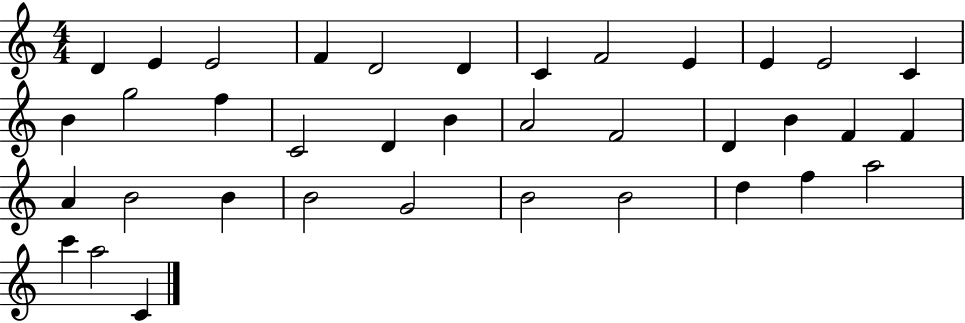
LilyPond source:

{
  \clef treble
  \numericTimeSignature
  \time 4/4
  \key c \major
  d'4 e'4 e'2 | f'4 d'2 d'4 | c'4 f'2 e'4 | e'4 e'2 c'4 | \break b'4 g''2 f''4 | c'2 d'4 b'4 | a'2 f'2 | d'4 b'4 f'4 f'4 | \break a'4 b'2 b'4 | b'2 g'2 | b'2 b'2 | d''4 f''4 a''2 | \break c'''4 a''2 c'4 | \bar "|."
}